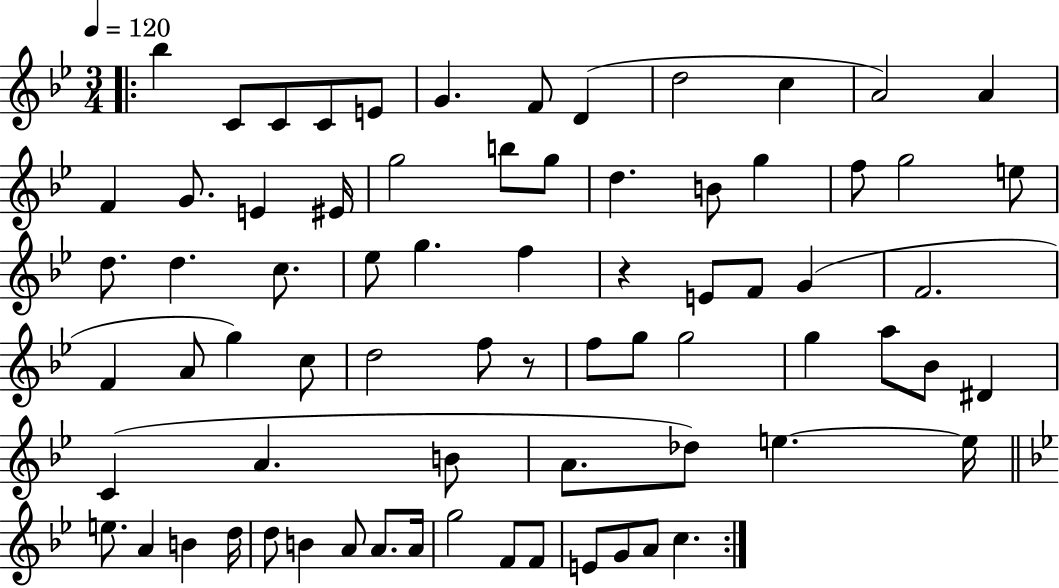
{
  \clef treble
  \numericTimeSignature
  \time 3/4
  \key bes \major
  \tempo 4 = 120
  \repeat volta 2 { \bar ".|:" bes''4 c'8 c'8 c'8 e'8 | g'4. f'8 d'4( | d''2 c''4 | a'2) a'4 | \break f'4 g'8. e'4 eis'16 | g''2 b''8 g''8 | d''4. b'8 g''4 | f''8 g''2 e''8 | \break d''8. d''4. c''8. | ees''8 g''4. f''4 | r4 e'8 f'8 g'4( | f'2. | \break f'4 a'8 g''4) c''8 | d''2 f''8 r8 | f''8 g''8 g''2 | g''4 a''8 bes'8 dis'4 | \break c'4( a'4. b'8 | a'8. des''8) e''4.~ e''16 | \bar "||" \break \key bes \major e''8. a'4 b'4 d''16 | d''8 b'4 a'8 a'8. a'16 | g''2 f'8 f'8 | e'8 g'8 a'8 c''4. | \break }
}